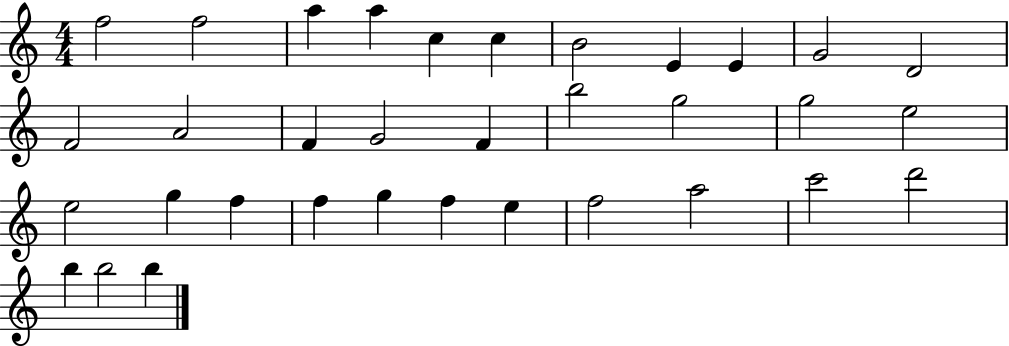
F5/h F5/h A5/q A5/q C5/q C5/q B4/h E4/q E4/q G4/h D4/h F4/h A4/h F4/q G4/h F4/q B5/h G5/h G5/h E5/h E5/h G5/q F5/q F5/q G5/q F5/q E5/q F5/h A5/h C6/h D6/h B5/q B5/h B5/q